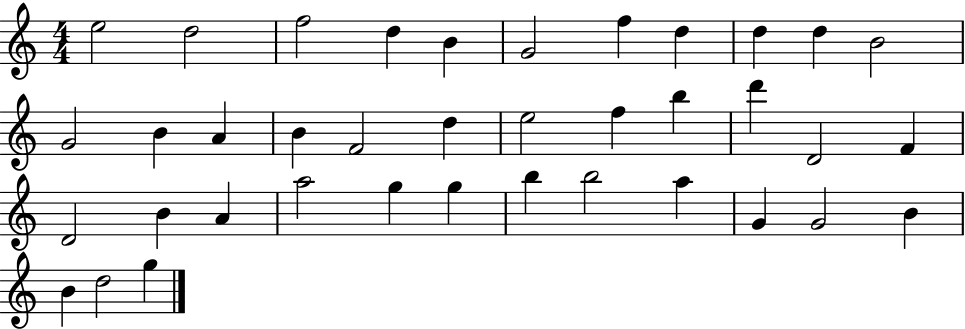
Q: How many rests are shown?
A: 0